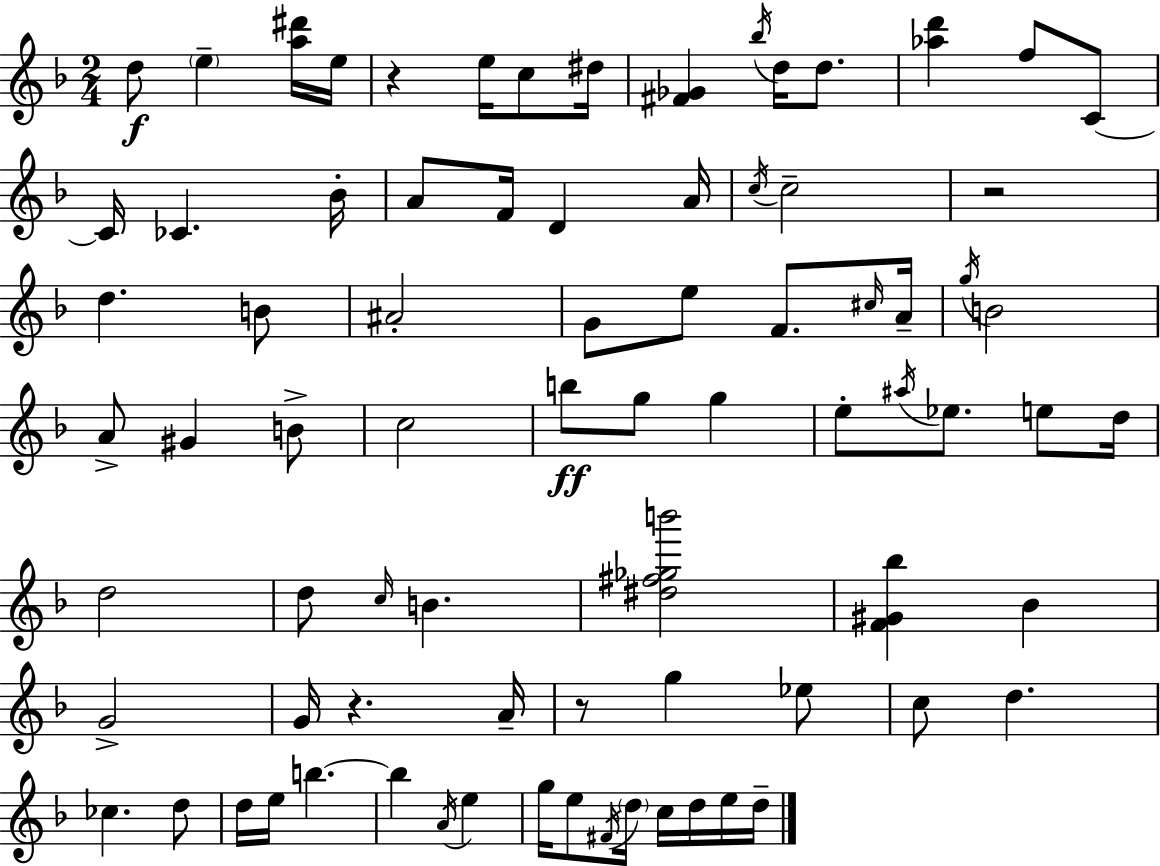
{
  \clef treble
  \numericTimeSignature
  \time 2/4
  \key f \major
  d''8\f \parenthesize e''4-- <a'' dis'''>16 e''16 | r4 e''16 c''8 dis''16 | <fis' ges'>4 \acciaccatura { bes''16 } d''16 d''8. | <aes'' d'''>4 f''8 c'8~ | \break c'16 ces'4. bes'16-. | a'8 f'16 d'4 a'16 | \acciaccatura { c''16 } c''2-- | r2 | \break d''4. b'8 | ais'2-. | g'8 e''8 f'8. \grace { cis''16 } a'16-- | \acciaccatura { g''16 } b'2 | \break a'8-> gis'4 b'8-> | c''2 | b''8\ff g''8 g''4 | e''8-. \acciaccatura { ais''16 } ees''8. e''8 d''16 | \break d''2 | d''8 \grace { c''16 } b'4. | <dis'' fis'' ges'' b'''>2 | <f' gis' bes''>4 bes'4 | \break g'2-> | g'16 r4. a'16-- | r8 g''4 ees''8 | c''8 d''4. | \break ces''4. d''8 | d''16 e''16 b''4.~ | b''4 \acciaccatura { a'16 } e''4 | g''16 e''8 \acciaccatura { fis'16 } \parenthesize d''16 c''16 d''16 e''16 d''16-- | \break \bar "|."
}